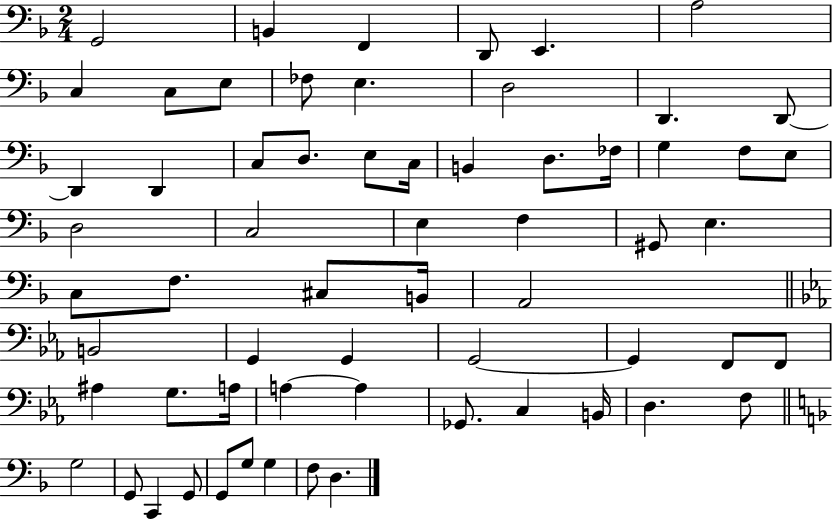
{
  \clef bass
  \numericTimeSignature
  \time 2/4
  \key f \major
  g,2 | b,4 f,4 | d,8 e,4. | a2 | \break c4 c8 e8 | fes8 e4. | d2 | d,4. d,8~ | \break d,4 d,4 | c8 d8. e8 c16 | b,4 d8. fes16 | g4 f8 e8 | \break d2 | c2 | e4 f4 | gis,8 e4. | \break c8 f8. cis8 b,16 | a,2 | \bar "||" \break \key c \minor b,2 | g,4 g,4 | g,2~ | g,4 f,8 f,8 | \break ais4 g8. a16 | a4~ a4 | ges,8. c4 b,16 | d4. f8 | \break \bar "||" \break \key f \major g2 | g,8 c,4 g,8 | g,8 g8 g4 | f8 d4. | \break \bar "|."
}